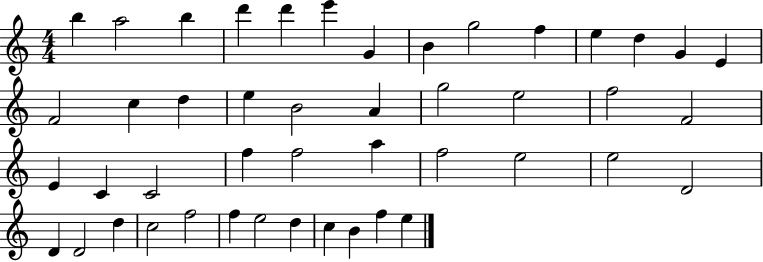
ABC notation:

X:1
T:
M:4/4
L:1/8
K:C
b2 a4 b2 | d'2 d'2 e'2 G2 | B2 g4 f2 | e2 d2 G2 E2 |
F4 c2 d2 | e2 B4 A2 | g4 e4 | f4 F4 |
E2 C2 C4 | f2 f4 a2 | f4 e4 | e4 D4 |
D2 D4 d2 | c4 f4 | f2 e4 d2 | c2 B2 f2 e2 |]